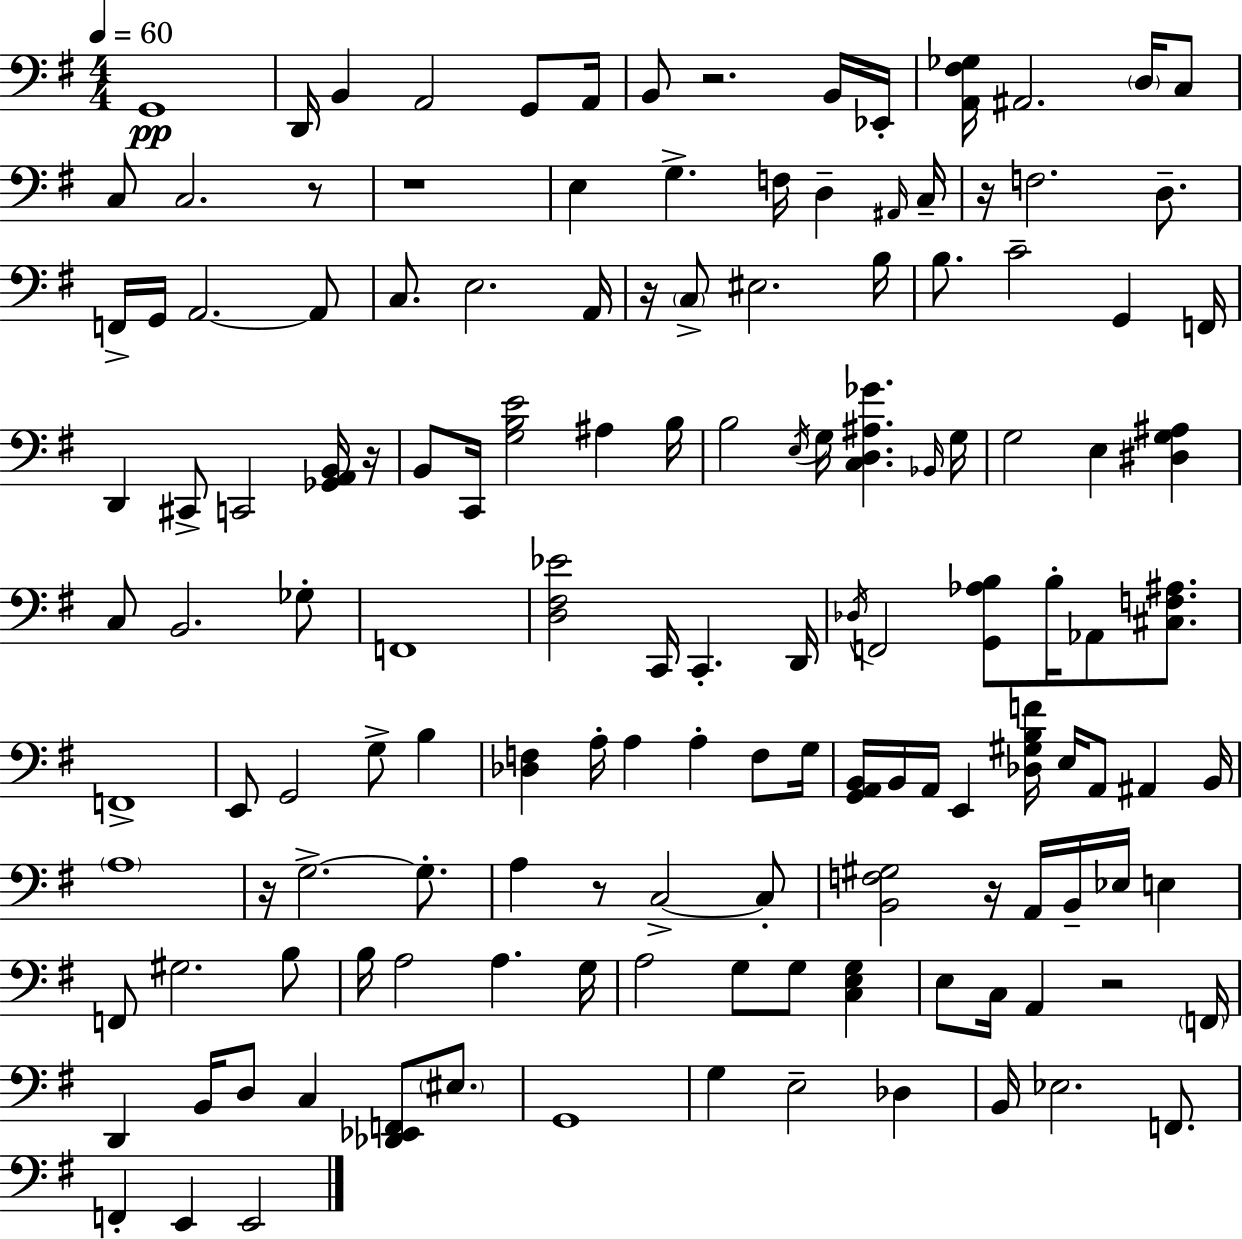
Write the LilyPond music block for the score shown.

{
  \clef bass
  \numericTimeSignature
  \time 4/4
  \key g \major
  \tempo 4 = 60
  g,1\pp | d,16 b,4 a,2 g,8 a,16 | b,8 r2. b,16 ees,16-. | <a, fis ges>16 ais,2. \parenthesize d16 c8 | \break c8 c2. r8 | r1 | e4 g4.-> f16 d4-- \grace { ais,16 } c16-- | r16 f2. d8.-- | \break f,16-> g,16 a,2.~ a,8 | c8. e2. a,16 | r16 \parenthesize c8-> eis2. b16 | b8. c'2-- g,4 f,16 | \break d,4 cis,8-> c,2 <ges, a, b,>16 r16 | b,8 c,16 <g b e'>2 ais4 b16 | b2 \acciaccatura { e16 } g16 <c d ais ges'>4. \grace { bes,16 } g16 | g2 e4 <dis g ais>4 | \break c8 b,2. ges8-. | f,1 | <d fis ees'>2 c,16 c,4.-. d,16 | \acciaccatura { des16 } f,2 <g, aes b>8 b16-. aes,8 <cis f ais>8. | \break f,1-> | e,8 g,2 g8-> b4 | <des f>4 a16-. a4 a4-. f8 g16 | <g, a, b,>16 b,16 a,16 e,4 <des gis b f'>16 e16 a,8 ais,4 b,16 | \break \parenthesize a1 | r16 g2.->~ g8.-. | a4 r8 c2->~ c8-. | <b, f gis>2 r16 a,16 b,16-- ees16 e4 | \break f,8 gis2. b8 | b16 a2 a4. g16 | a2 g8 g8 <c e g>4 | e8 c16 a,4 r2 \parenthesize f,16 | \break d,4 b,16 d8 c4 <des, ees, f,>8 \parenthesize eis8. | g,1 | g4 e2-- des4 | b,16 ees2. f,8. | \break f,4-. e,4 e,2 | \bar "|."
}